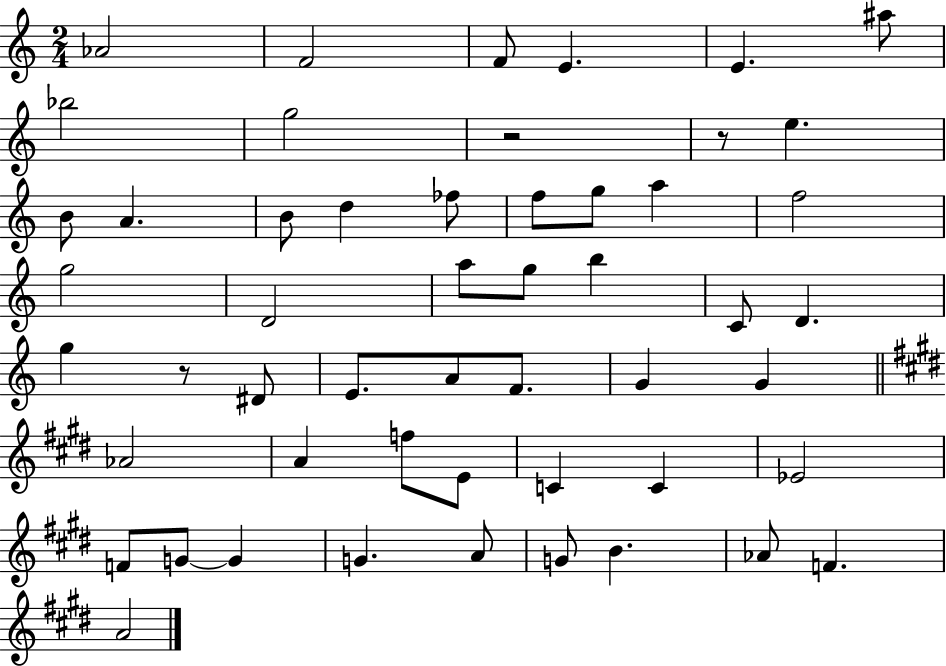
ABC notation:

X:1
T:
M:2/4
L:1/8
K:C
_A4 | F4 | F E3 | E3 ^a |
_b4 | g4 | z4 | z e3 |
B A3 | B d2 _f | f g a2 | f4 |
g4 | D4 | a g b2 | C D3 |
g2 z ^D | E3/2 A F3/2 | G2 G2 ||
K:E
_A4 | A2 =f E | =C2 =C2 | _E4 |
=F =G- =G2 | =G3 A | =G B3 | _A =F3 |
A4 |]